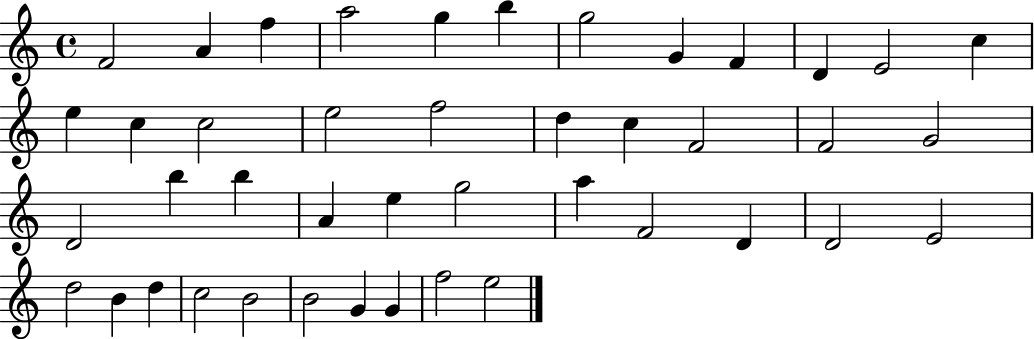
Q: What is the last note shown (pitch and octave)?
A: E5